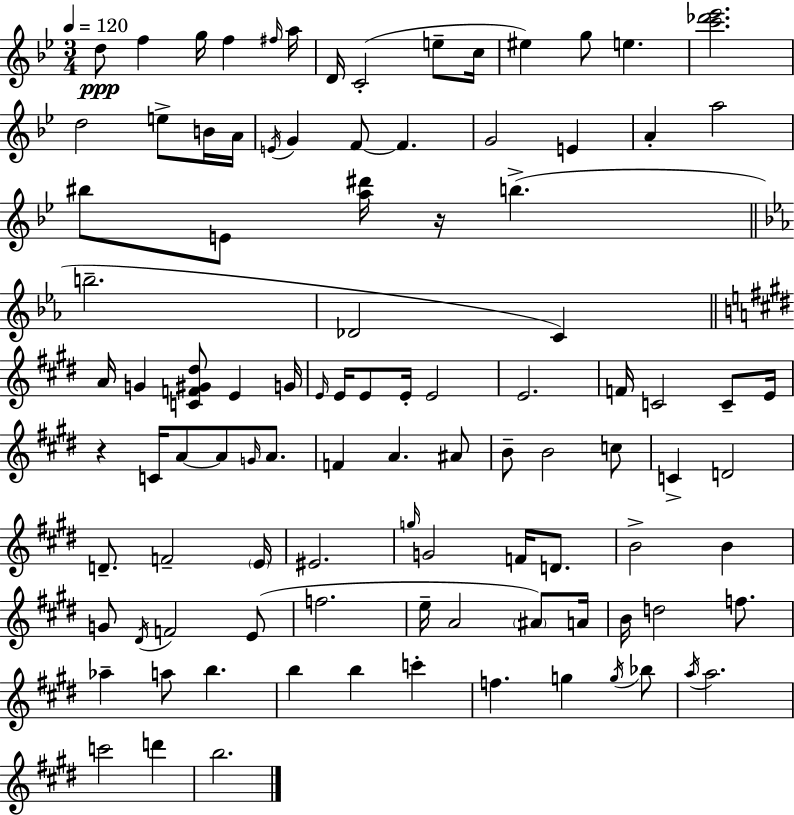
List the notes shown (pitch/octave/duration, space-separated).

D5/e F5/q G5/s F5/q {F#5/s} A5/s D4/s C4/h E5/e C5/s E#5/q G5/e E5/q. [C6,Db6,Eb6]/h. D5/h E5/e B4/s A4/s {E4/s} G4/q F4/e F4/q. G4/h E4/q A4/q A5/h B#5/e E4/e [A5,D#6]/s R/s B5/q. B5/h. Db4/h C4/q A4/s G4/q [C4,F4,G#4,D#5]/e E4/q G4/s {E4/s} E4/s E4/e E4/s E4/h E4/h. F4/s C4/h C4/e E4/s R/q C4/s A4/e A4/e {G4/s} A4/e. F4/q A4/q. A#4/e B4/e B4/h C5/e C4/q D4/h D4/e. F4/h E4/s E#4/h. {G5/s} G4/h F4/s D4/e. B4/h B4/q G4/e {D#4/s} F4/h E4/e F5/h. E5/s A4/h A#4/e A4/s B4/s D5/h F5/e. Ab5/q A5/e B5/q. B5/q B5/q C6/q F5/q. G5/q {G5/s} Bb5/e {A5/s} A5/h. C6/h D6/q B5/h.